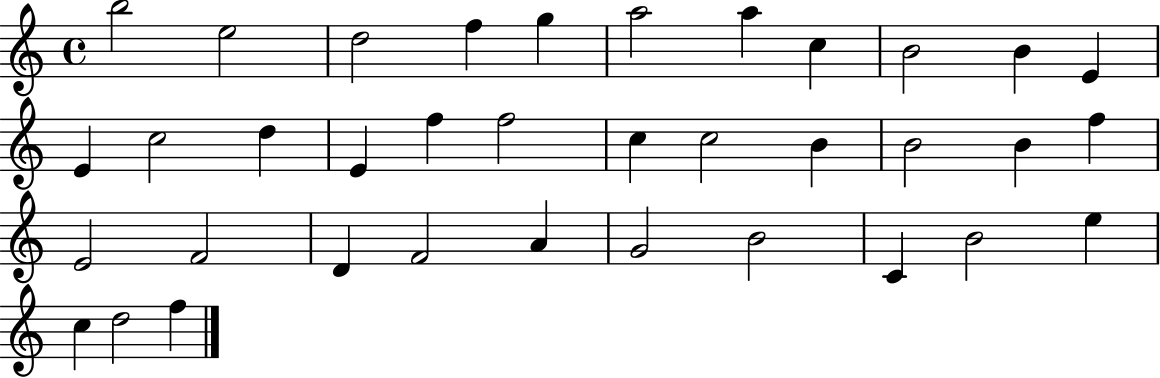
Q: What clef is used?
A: treble